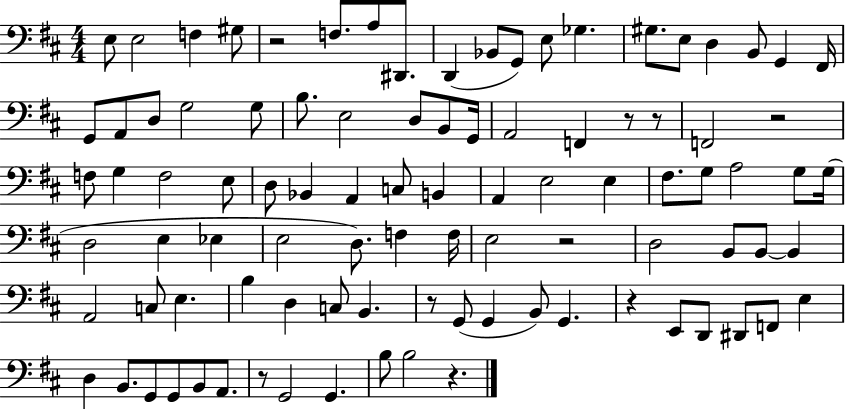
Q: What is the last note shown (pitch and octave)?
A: B3